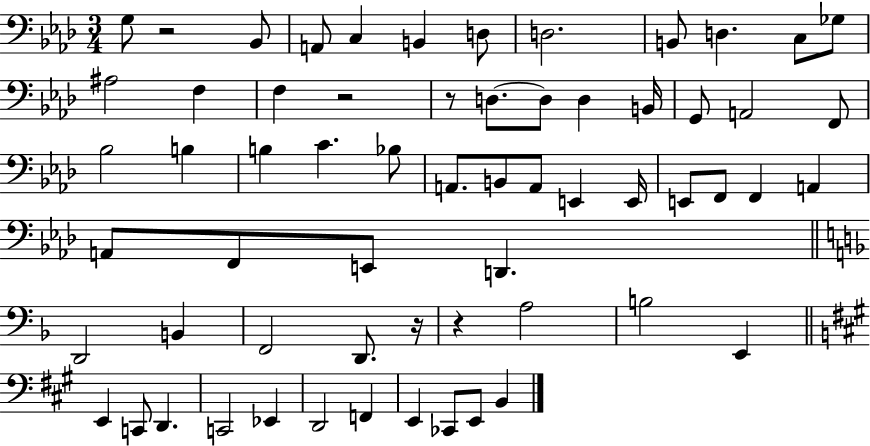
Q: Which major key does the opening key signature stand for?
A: Ab major